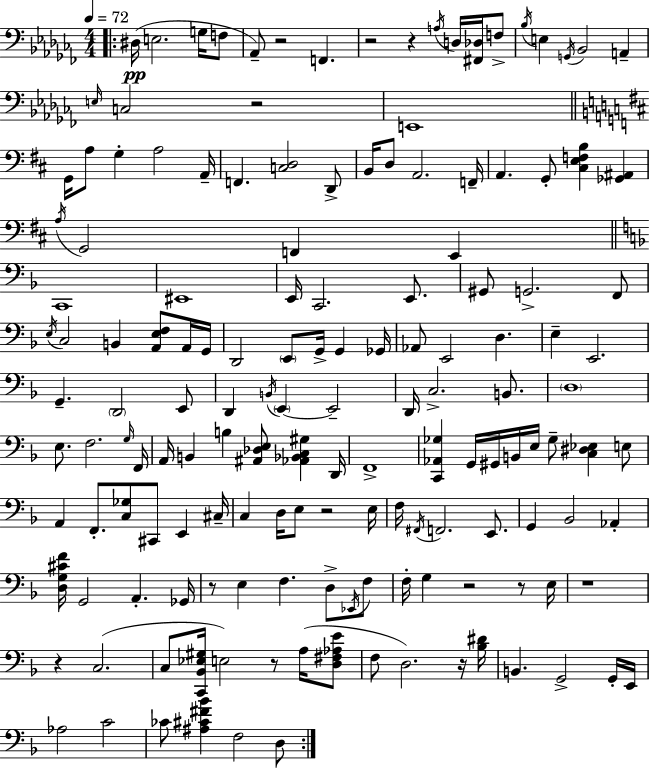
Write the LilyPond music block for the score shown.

{
  \clef bass
  \numericTimeSignature
  \time 4/4
  \key aes \minor
  \tempo 4 = 72
  \repeat volta 2 { \bar ".|:" dis16(\pp e2. g16 f8 | aes,8--) r2 f,4. | r2 r4 \acciaccatura { a16 } d16 <fis, des>16 f8-> | \acciaccatura { bes16 } e4 \acciaccatura { g,16 } bes,2 a,4-- | \break \grace { e16 } c2 r2 | e,1 | \bar "||" \break \key b \minor g,16 a8 g4-. a2 a,16-- | f,4. <c d>2 d,8-> | b,16 d8 a,2. f,16-- | a,4. g,8-. <cis e f b>4 <ges, ais,>4 | \break \acciaccatura { a16 } g,2 f,4 e,4 | \bar "||" \break \key d \minor c,1 | eis,1 | e,16 c,2. e,8. | gis,8 g,2.-> f,8 | \break \acciaccatura { e16 } c2 b,4 <a, e f>8 a,16 g,16 | d,2 \parenthesize e,8 g,16-> g,4 ges,16 | aes,8 e,2 d4. | e4-- e,2. | \break g,4.-- \parenthesize d,2 e,8 | d,4 \acciaccatura { b,16 } \parenthesize e,4~ e,2-- | d,16 c2.-> b,8. | \parenthesize d1 | \break e8. f2. \grace { g16 } f,16 | a,16 b,4 b4 <ais, des e>8 <aes, bes, c gis>4 d,16 | f,1-> | <c, aes, ges>4 g,16 gis,16 b,16 e16 ges8-- <c dis ees>4 e8 | \break a,4 f,8.-. <c ges>8 cis,8 e,4 cis16-- | c4 d16 e8 r2 e16 | f16 \acciaccatura { fis,16 } f,2. e,8. | g,4 bes,2 aes,4-. | \break <d g cis' f'>16 g,2 a,4.-. ges,16 | r8 e4 f4. d8-> \acciaccatura { ees,16 } f8 | f16-. g4 r2 r8 e16 | r1 | \break r4 c2.( | c8 <c, bes, ees gis>16 e2) r8 a16( <d fis aes e'>8 | f8 d2.) r16 <bes dis'>16 | b,4. g,2-> g,16-. e,16 | \break aes2 c'2 | ces'8 <ais cis' fis' bes'>4 f2 d8 | }
}